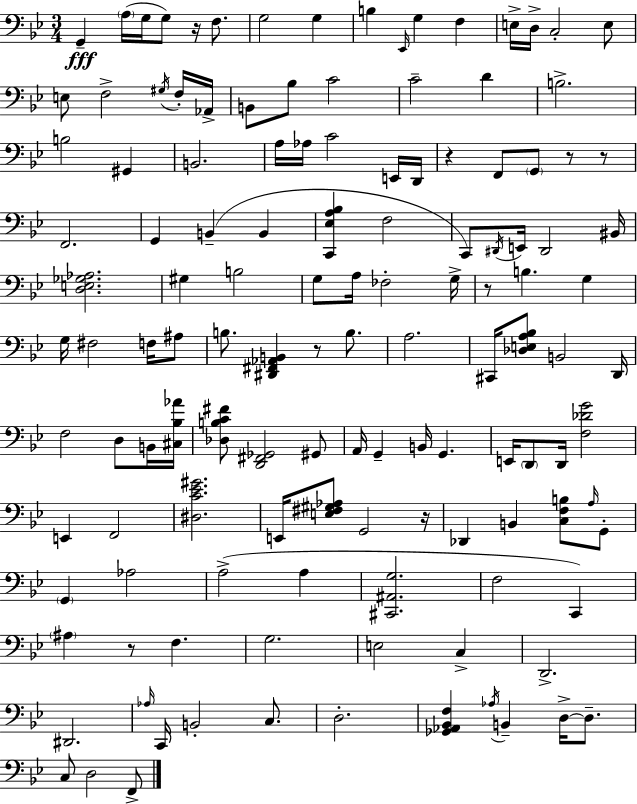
X:1
T:
M:3/4
L:1/8
K:Bb clef=bass
!fff!!tenuto!G,,2 (A,/2 G,/2 G,) z/2 F,3/2 | G,4 G,2 | =B,2 {E,,/2} G,2 F,2 | !accent!=E,/2 !accent!D,/2 .C,4 =E, |
=E, !accent!F,4 {/^G,/2} .F,/2 !accent!_A,,/2 | =B,, _B, C4 | !tenuto!C4 D2 | !accent!=B,6 |
=B,4 ^G,,2 | =B,,6 | A,/2 _A,/2 C4 =E,,/2 D,,/2 | z2 F,, G,, z z |
F,,6 | G,,2 (!tenuto!=B,,2 =B,,2 | [C,,E,A,B,]2 F,4 | C,,) {/^D,,/2} =E,,/2 ^D,,4 ^B,,/2 |
[D,=E,_G,_A,]6 | ^G,2 =B,4 | G, A,/2 ._F,4 !accent!G,/2 | z =B,3 G,2 |
G,/2 ^F,4 =F,/2 ^A, | =B,3/2 [^D,,^F,,_A,,=B,,]2 z =B,3/2 | A,6 | ^C,,/2 [_D,=E,A,B,] =B,,4 =D,,/2 |
F,4 D, =B,,/2 [^C,_B,_A]/2 | [_D,=B,C^F] [=D,,^F,,_G,,]4 ^G,, | A,,/2 !tenuto!G,,2 =B,,/2 G,,3 | =E,,/2 D,, D,,/2 [F,_DG]4 |
=E,,2 F,,4 | [^D,CE^G]6 | =E,,/2 [=E,^F,^G,_A,] =G,,4 z/2 | _D,,2 =B,,2 [C,F,=B,] {A,/2} .G,, |
G,,2 _A,4 | (!accent!A,4 A,2 | [^C,,^A,,G,]6 | F,4 C,,2) |
^A,2 z F,3 | G,6 | =E,4 !accent!C,2 | !accent!D,,6 |
^D,,6 | {_A,/2} C,,/2 .=B,,4 C,3/2 | .D,6 | [_G,,_A,,B,,F,]2 {/_A,/2} !tenuto!=B,,2 !accent!D,/2- !tenuto!D,3/2 |
C, D,4 !accent!F,, |]